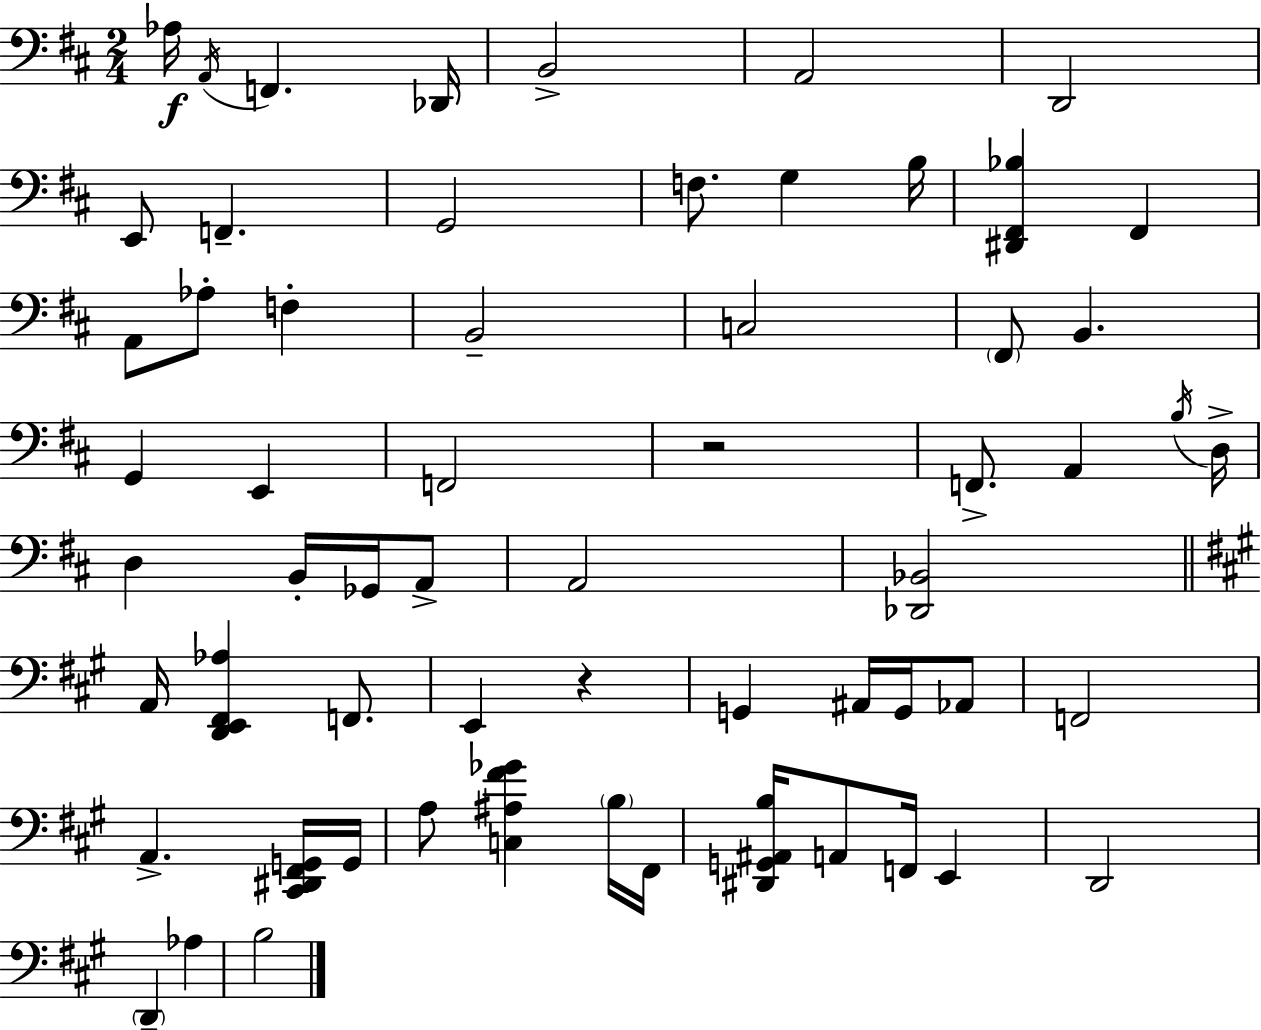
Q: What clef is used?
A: bass